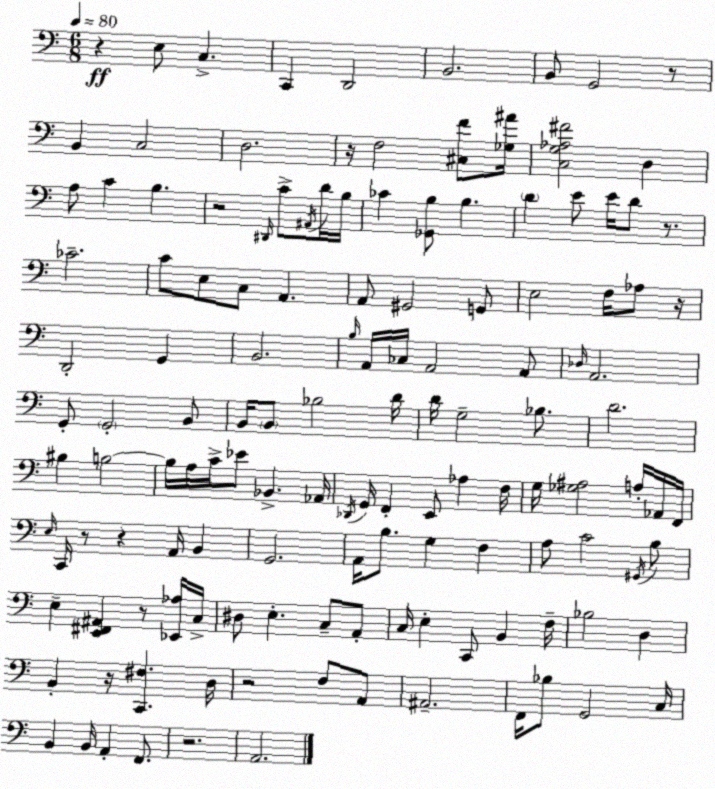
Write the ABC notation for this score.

X:1
T:
M:6/8
L:1/8
Q:1/4=80
K:C clef=bass
!ff!z2 E, !accent!C,3 | C,,2 D,,4 | B,,6 | B,, G,,4 z |
B,,2 C,4 | D,6 | z/2 F,4 [^C,F] [_G,^A]/2 | [C,G,_A,^F]4 D,2 |
A, C2 B,3 | z4 {^D,,/2} !accent!C {/^A,,/2} =D/2 B,/2 | _C2 [_G,,B,] B,3 | D2 E E/2 D z3/2 |
!tenuto!_C6 | C E, C, A,,3 | A,, ^G,,4 =G,, | E,4 F,/2 _A, z/2 |
.D,,4 G,,2 | B,,6 | {B,/2} A,,/2 _C,/2 A,,4 A,, | {_D,/2} A,,6 |
.G,, .G,,4 B,, | B,,/2 B,, _B,4 D/2 | D/2 !tenuto!G,4 _B,3/2 | D6 |
^B,2 =B,4- | B,/2 A,/2 !accent!C/2 _E !accent!_B,,3 _A,,/2 | {/_D,,/2} G,,/2 .F,,2 E,, _A,2 F,/2 | G,/2 [_G,^A,]4 .=A,/2 _A,,/2 F,,/2 |
{E,/2} C,,/2 z z2 A,,/2 B,,2 | G,,6 | A,,/2 B,3/2 G,2 F,2 | A, C4 {/^G,,/2} B, |
!tenuto!E,2 [E,,^F,,^A,,]2 z [_E,,_A,]/2 !accent!C,/2 | ^D, .E,3 !tenuto!C, .A,, | C,/2 .E,2 C,, B,,2 !tenuto!F,/2 | _B,4 D,2 |
.B,,2 z/2 [C,,^F,]3 D,/2 | z4 F, A,, | !tenuto!^A,,6 | F,,/2 _B, G,,4 C,/2 |
B,,2 B,,/2 .A,,2 F,,3/2 | z6 | A,,6 |]